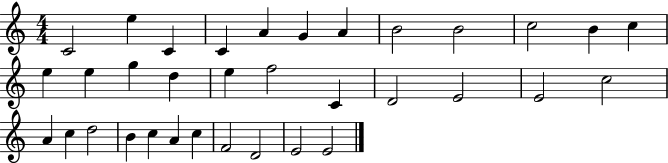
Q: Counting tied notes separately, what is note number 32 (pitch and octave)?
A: D4